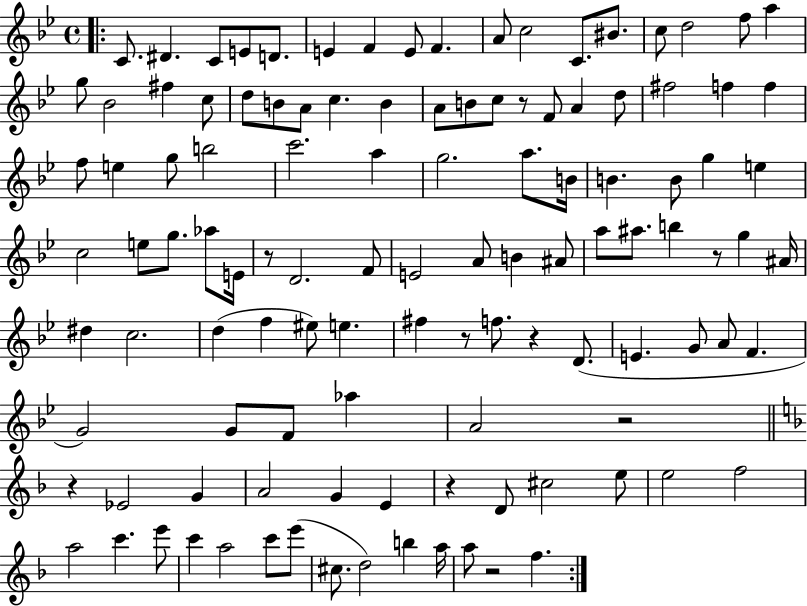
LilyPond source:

{
  \clef treble
  \time 4/4
  \defaultTimeSignature
  \key bes \major
  \repeat volta 2 { \bar ".|:" c'8. dis'4. c'8 e'8 d'8. | e'4 f'4 e'8 f'4. | a'8 c''2 c'8. bis'8. | c''8 d''2 f''8 a''4 | \break g''8 bes'2 fis''4 c''8 | d''8 b'8 a'8 c''4. b'4 | a'8 b'8 c''8 r8 f'8 a'4 d''8 | fis''2 f''4 f''4 | \break f''8 e''4 g''8 b''2 | c'''2. a''4 | g''2. a''8. b'16 | b'4. b'8 g''4 e''4 | \break c''2 e''8 g''8. aes''8 e'16 | r8 d'2. f'8 | e'2 a'8 b'4 ais'8 | a''8 ais''8. b''4 r8 g''4 ais'16 | \break dis''4 c''2. | d''4( f''4 eis''8) e''4. | fis''4 r8 f''8. r4 d'8.( | e'4. g'8 a'8 f'4. | \break g'2) g'8 f'8 aes''4 | a'2 r2 | \bar "||" \break \key f \major r4 ees'2 g'4 | a'2 g'4 e'4 | r4 d'8 cis''2 e''8 | e''2 f''2 | \break a''2 c'''4. e'''8 | c'''4 a''2 c'''8 e'''8( | cis''8. d''2) b''4 a''16 | a''8 r2 f''4. | \break }
}